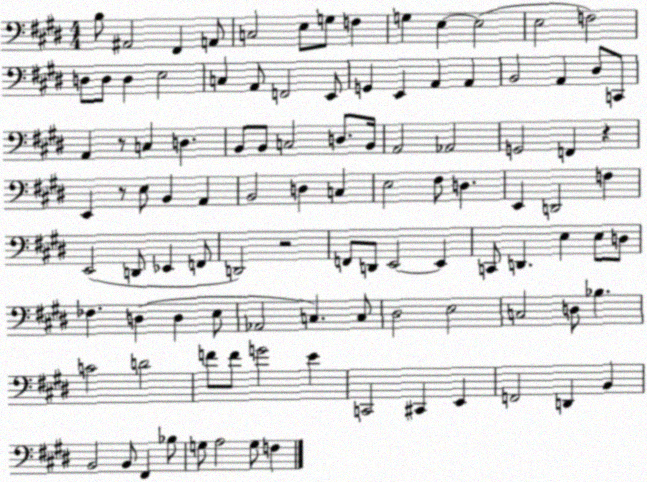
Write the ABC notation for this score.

X:1
T:
M:4/4
L:1/8
K:E clef=bass
B, ^A,,4 F,,2 =A,, | =C,4 E, =G, =F,2 | =G,2 E,2- (E,4 | E,4 =F,4) |
=D, =D, =D,2 E,4 | =C,2 A,, =F,,4 E,, | =G,,2 E,,2 A,,2 A,,2 | B,,4 A,,2 D, =C,, |
A,,2 z =C,2 =D,3 | B,, B,, =C,4 =D,3/2 B,,/2 | A,,4 _A,,4 | =G,,4 =F,,2 z2 |
E,,2 z E, B,,2 A,,2 | B,,4 =D,2 =C,2 | E,4 F, =D,3 | E,,2 =D,,4 =F,2 |
(E,,4 =D,, _E,,2 =F,, | =D,,4) z4 | =F,, =D,, E,,4- E,,2 | =C,, =D,,3 E,2 E, =D, |
_F,3 (=D,2 =D,2 E, | _A,,4 =C,3) =C, | D,4 E,4 | =C,4 =D, _B,3 |
=C4 =D4 | =F =F =G4 E2 | =C,,4 ^C,,2 E,,2 | =F,,4 =D,,2 B,,2 |
B,,4 B,, F,,2 _B, | =G, A,4 =G, =F,2 |]